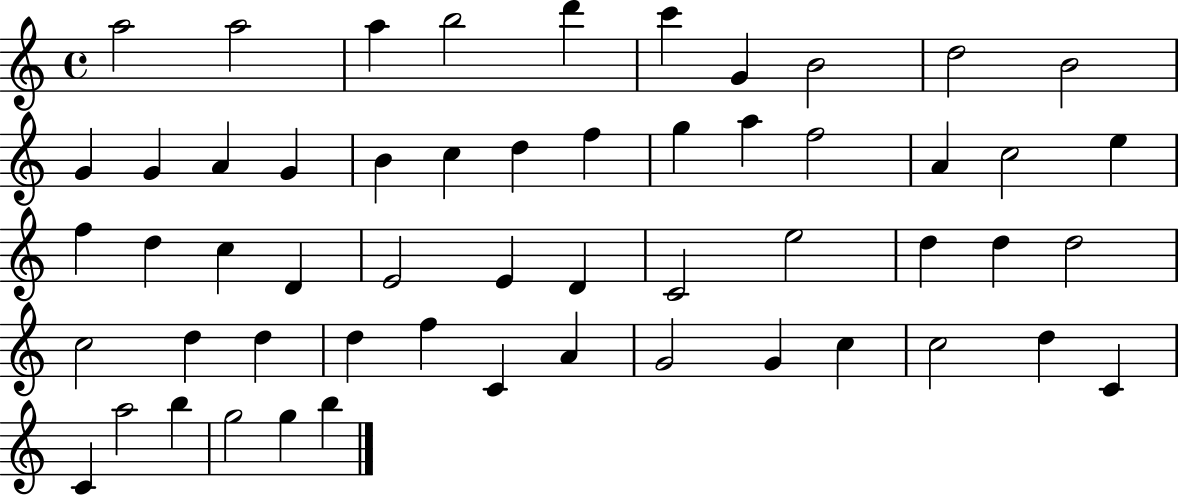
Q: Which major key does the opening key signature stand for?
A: C major